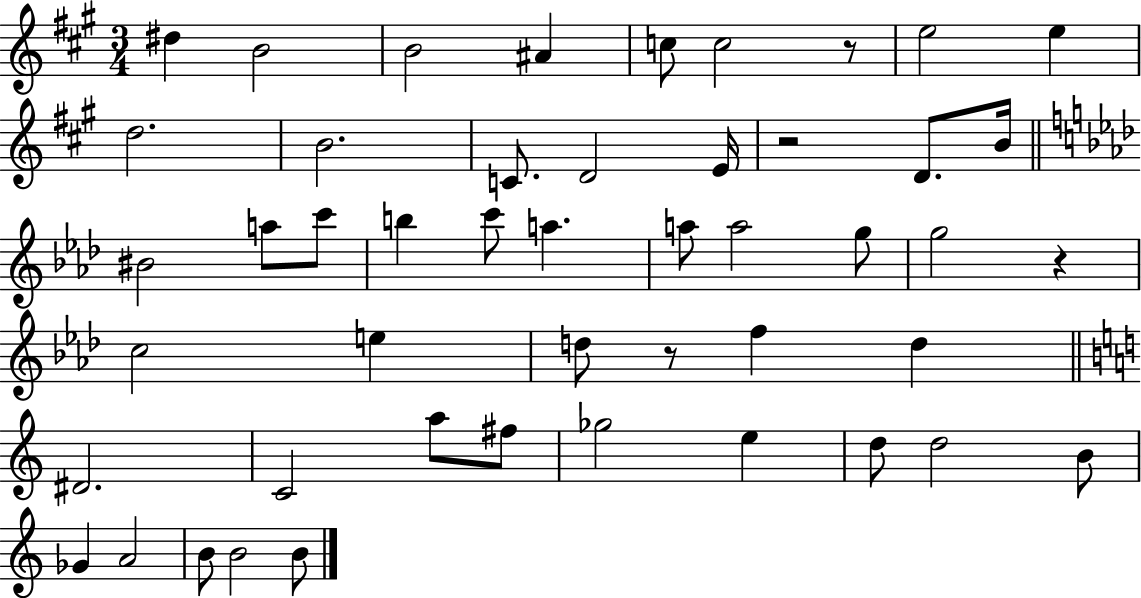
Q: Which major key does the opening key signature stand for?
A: A major